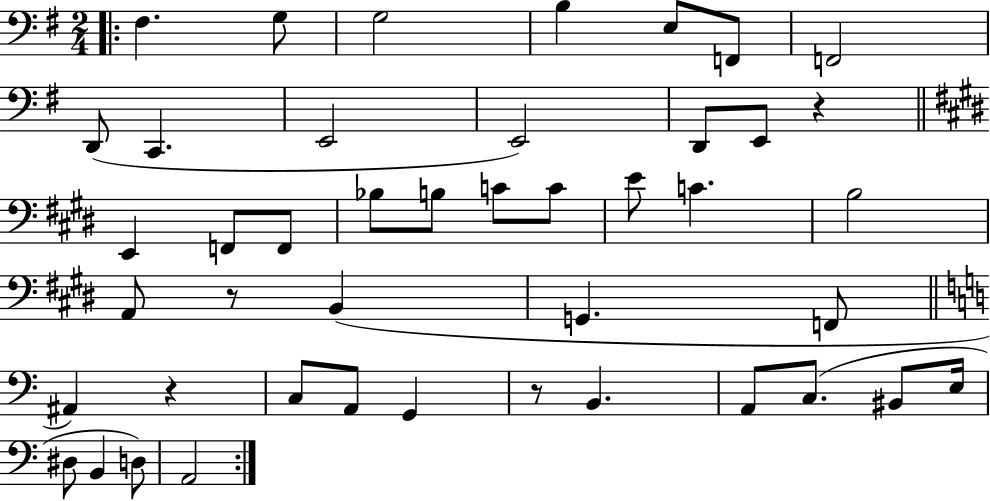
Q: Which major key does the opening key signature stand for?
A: G major